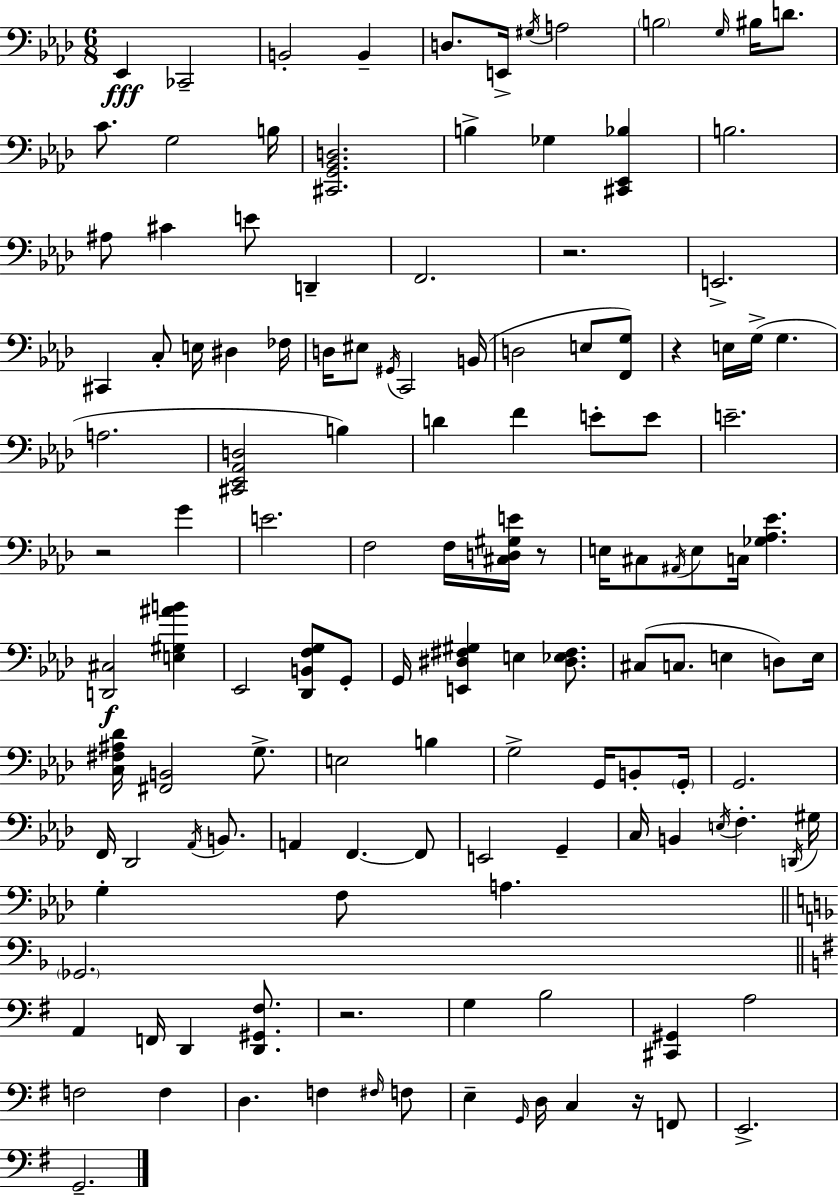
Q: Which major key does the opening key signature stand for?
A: Ab major